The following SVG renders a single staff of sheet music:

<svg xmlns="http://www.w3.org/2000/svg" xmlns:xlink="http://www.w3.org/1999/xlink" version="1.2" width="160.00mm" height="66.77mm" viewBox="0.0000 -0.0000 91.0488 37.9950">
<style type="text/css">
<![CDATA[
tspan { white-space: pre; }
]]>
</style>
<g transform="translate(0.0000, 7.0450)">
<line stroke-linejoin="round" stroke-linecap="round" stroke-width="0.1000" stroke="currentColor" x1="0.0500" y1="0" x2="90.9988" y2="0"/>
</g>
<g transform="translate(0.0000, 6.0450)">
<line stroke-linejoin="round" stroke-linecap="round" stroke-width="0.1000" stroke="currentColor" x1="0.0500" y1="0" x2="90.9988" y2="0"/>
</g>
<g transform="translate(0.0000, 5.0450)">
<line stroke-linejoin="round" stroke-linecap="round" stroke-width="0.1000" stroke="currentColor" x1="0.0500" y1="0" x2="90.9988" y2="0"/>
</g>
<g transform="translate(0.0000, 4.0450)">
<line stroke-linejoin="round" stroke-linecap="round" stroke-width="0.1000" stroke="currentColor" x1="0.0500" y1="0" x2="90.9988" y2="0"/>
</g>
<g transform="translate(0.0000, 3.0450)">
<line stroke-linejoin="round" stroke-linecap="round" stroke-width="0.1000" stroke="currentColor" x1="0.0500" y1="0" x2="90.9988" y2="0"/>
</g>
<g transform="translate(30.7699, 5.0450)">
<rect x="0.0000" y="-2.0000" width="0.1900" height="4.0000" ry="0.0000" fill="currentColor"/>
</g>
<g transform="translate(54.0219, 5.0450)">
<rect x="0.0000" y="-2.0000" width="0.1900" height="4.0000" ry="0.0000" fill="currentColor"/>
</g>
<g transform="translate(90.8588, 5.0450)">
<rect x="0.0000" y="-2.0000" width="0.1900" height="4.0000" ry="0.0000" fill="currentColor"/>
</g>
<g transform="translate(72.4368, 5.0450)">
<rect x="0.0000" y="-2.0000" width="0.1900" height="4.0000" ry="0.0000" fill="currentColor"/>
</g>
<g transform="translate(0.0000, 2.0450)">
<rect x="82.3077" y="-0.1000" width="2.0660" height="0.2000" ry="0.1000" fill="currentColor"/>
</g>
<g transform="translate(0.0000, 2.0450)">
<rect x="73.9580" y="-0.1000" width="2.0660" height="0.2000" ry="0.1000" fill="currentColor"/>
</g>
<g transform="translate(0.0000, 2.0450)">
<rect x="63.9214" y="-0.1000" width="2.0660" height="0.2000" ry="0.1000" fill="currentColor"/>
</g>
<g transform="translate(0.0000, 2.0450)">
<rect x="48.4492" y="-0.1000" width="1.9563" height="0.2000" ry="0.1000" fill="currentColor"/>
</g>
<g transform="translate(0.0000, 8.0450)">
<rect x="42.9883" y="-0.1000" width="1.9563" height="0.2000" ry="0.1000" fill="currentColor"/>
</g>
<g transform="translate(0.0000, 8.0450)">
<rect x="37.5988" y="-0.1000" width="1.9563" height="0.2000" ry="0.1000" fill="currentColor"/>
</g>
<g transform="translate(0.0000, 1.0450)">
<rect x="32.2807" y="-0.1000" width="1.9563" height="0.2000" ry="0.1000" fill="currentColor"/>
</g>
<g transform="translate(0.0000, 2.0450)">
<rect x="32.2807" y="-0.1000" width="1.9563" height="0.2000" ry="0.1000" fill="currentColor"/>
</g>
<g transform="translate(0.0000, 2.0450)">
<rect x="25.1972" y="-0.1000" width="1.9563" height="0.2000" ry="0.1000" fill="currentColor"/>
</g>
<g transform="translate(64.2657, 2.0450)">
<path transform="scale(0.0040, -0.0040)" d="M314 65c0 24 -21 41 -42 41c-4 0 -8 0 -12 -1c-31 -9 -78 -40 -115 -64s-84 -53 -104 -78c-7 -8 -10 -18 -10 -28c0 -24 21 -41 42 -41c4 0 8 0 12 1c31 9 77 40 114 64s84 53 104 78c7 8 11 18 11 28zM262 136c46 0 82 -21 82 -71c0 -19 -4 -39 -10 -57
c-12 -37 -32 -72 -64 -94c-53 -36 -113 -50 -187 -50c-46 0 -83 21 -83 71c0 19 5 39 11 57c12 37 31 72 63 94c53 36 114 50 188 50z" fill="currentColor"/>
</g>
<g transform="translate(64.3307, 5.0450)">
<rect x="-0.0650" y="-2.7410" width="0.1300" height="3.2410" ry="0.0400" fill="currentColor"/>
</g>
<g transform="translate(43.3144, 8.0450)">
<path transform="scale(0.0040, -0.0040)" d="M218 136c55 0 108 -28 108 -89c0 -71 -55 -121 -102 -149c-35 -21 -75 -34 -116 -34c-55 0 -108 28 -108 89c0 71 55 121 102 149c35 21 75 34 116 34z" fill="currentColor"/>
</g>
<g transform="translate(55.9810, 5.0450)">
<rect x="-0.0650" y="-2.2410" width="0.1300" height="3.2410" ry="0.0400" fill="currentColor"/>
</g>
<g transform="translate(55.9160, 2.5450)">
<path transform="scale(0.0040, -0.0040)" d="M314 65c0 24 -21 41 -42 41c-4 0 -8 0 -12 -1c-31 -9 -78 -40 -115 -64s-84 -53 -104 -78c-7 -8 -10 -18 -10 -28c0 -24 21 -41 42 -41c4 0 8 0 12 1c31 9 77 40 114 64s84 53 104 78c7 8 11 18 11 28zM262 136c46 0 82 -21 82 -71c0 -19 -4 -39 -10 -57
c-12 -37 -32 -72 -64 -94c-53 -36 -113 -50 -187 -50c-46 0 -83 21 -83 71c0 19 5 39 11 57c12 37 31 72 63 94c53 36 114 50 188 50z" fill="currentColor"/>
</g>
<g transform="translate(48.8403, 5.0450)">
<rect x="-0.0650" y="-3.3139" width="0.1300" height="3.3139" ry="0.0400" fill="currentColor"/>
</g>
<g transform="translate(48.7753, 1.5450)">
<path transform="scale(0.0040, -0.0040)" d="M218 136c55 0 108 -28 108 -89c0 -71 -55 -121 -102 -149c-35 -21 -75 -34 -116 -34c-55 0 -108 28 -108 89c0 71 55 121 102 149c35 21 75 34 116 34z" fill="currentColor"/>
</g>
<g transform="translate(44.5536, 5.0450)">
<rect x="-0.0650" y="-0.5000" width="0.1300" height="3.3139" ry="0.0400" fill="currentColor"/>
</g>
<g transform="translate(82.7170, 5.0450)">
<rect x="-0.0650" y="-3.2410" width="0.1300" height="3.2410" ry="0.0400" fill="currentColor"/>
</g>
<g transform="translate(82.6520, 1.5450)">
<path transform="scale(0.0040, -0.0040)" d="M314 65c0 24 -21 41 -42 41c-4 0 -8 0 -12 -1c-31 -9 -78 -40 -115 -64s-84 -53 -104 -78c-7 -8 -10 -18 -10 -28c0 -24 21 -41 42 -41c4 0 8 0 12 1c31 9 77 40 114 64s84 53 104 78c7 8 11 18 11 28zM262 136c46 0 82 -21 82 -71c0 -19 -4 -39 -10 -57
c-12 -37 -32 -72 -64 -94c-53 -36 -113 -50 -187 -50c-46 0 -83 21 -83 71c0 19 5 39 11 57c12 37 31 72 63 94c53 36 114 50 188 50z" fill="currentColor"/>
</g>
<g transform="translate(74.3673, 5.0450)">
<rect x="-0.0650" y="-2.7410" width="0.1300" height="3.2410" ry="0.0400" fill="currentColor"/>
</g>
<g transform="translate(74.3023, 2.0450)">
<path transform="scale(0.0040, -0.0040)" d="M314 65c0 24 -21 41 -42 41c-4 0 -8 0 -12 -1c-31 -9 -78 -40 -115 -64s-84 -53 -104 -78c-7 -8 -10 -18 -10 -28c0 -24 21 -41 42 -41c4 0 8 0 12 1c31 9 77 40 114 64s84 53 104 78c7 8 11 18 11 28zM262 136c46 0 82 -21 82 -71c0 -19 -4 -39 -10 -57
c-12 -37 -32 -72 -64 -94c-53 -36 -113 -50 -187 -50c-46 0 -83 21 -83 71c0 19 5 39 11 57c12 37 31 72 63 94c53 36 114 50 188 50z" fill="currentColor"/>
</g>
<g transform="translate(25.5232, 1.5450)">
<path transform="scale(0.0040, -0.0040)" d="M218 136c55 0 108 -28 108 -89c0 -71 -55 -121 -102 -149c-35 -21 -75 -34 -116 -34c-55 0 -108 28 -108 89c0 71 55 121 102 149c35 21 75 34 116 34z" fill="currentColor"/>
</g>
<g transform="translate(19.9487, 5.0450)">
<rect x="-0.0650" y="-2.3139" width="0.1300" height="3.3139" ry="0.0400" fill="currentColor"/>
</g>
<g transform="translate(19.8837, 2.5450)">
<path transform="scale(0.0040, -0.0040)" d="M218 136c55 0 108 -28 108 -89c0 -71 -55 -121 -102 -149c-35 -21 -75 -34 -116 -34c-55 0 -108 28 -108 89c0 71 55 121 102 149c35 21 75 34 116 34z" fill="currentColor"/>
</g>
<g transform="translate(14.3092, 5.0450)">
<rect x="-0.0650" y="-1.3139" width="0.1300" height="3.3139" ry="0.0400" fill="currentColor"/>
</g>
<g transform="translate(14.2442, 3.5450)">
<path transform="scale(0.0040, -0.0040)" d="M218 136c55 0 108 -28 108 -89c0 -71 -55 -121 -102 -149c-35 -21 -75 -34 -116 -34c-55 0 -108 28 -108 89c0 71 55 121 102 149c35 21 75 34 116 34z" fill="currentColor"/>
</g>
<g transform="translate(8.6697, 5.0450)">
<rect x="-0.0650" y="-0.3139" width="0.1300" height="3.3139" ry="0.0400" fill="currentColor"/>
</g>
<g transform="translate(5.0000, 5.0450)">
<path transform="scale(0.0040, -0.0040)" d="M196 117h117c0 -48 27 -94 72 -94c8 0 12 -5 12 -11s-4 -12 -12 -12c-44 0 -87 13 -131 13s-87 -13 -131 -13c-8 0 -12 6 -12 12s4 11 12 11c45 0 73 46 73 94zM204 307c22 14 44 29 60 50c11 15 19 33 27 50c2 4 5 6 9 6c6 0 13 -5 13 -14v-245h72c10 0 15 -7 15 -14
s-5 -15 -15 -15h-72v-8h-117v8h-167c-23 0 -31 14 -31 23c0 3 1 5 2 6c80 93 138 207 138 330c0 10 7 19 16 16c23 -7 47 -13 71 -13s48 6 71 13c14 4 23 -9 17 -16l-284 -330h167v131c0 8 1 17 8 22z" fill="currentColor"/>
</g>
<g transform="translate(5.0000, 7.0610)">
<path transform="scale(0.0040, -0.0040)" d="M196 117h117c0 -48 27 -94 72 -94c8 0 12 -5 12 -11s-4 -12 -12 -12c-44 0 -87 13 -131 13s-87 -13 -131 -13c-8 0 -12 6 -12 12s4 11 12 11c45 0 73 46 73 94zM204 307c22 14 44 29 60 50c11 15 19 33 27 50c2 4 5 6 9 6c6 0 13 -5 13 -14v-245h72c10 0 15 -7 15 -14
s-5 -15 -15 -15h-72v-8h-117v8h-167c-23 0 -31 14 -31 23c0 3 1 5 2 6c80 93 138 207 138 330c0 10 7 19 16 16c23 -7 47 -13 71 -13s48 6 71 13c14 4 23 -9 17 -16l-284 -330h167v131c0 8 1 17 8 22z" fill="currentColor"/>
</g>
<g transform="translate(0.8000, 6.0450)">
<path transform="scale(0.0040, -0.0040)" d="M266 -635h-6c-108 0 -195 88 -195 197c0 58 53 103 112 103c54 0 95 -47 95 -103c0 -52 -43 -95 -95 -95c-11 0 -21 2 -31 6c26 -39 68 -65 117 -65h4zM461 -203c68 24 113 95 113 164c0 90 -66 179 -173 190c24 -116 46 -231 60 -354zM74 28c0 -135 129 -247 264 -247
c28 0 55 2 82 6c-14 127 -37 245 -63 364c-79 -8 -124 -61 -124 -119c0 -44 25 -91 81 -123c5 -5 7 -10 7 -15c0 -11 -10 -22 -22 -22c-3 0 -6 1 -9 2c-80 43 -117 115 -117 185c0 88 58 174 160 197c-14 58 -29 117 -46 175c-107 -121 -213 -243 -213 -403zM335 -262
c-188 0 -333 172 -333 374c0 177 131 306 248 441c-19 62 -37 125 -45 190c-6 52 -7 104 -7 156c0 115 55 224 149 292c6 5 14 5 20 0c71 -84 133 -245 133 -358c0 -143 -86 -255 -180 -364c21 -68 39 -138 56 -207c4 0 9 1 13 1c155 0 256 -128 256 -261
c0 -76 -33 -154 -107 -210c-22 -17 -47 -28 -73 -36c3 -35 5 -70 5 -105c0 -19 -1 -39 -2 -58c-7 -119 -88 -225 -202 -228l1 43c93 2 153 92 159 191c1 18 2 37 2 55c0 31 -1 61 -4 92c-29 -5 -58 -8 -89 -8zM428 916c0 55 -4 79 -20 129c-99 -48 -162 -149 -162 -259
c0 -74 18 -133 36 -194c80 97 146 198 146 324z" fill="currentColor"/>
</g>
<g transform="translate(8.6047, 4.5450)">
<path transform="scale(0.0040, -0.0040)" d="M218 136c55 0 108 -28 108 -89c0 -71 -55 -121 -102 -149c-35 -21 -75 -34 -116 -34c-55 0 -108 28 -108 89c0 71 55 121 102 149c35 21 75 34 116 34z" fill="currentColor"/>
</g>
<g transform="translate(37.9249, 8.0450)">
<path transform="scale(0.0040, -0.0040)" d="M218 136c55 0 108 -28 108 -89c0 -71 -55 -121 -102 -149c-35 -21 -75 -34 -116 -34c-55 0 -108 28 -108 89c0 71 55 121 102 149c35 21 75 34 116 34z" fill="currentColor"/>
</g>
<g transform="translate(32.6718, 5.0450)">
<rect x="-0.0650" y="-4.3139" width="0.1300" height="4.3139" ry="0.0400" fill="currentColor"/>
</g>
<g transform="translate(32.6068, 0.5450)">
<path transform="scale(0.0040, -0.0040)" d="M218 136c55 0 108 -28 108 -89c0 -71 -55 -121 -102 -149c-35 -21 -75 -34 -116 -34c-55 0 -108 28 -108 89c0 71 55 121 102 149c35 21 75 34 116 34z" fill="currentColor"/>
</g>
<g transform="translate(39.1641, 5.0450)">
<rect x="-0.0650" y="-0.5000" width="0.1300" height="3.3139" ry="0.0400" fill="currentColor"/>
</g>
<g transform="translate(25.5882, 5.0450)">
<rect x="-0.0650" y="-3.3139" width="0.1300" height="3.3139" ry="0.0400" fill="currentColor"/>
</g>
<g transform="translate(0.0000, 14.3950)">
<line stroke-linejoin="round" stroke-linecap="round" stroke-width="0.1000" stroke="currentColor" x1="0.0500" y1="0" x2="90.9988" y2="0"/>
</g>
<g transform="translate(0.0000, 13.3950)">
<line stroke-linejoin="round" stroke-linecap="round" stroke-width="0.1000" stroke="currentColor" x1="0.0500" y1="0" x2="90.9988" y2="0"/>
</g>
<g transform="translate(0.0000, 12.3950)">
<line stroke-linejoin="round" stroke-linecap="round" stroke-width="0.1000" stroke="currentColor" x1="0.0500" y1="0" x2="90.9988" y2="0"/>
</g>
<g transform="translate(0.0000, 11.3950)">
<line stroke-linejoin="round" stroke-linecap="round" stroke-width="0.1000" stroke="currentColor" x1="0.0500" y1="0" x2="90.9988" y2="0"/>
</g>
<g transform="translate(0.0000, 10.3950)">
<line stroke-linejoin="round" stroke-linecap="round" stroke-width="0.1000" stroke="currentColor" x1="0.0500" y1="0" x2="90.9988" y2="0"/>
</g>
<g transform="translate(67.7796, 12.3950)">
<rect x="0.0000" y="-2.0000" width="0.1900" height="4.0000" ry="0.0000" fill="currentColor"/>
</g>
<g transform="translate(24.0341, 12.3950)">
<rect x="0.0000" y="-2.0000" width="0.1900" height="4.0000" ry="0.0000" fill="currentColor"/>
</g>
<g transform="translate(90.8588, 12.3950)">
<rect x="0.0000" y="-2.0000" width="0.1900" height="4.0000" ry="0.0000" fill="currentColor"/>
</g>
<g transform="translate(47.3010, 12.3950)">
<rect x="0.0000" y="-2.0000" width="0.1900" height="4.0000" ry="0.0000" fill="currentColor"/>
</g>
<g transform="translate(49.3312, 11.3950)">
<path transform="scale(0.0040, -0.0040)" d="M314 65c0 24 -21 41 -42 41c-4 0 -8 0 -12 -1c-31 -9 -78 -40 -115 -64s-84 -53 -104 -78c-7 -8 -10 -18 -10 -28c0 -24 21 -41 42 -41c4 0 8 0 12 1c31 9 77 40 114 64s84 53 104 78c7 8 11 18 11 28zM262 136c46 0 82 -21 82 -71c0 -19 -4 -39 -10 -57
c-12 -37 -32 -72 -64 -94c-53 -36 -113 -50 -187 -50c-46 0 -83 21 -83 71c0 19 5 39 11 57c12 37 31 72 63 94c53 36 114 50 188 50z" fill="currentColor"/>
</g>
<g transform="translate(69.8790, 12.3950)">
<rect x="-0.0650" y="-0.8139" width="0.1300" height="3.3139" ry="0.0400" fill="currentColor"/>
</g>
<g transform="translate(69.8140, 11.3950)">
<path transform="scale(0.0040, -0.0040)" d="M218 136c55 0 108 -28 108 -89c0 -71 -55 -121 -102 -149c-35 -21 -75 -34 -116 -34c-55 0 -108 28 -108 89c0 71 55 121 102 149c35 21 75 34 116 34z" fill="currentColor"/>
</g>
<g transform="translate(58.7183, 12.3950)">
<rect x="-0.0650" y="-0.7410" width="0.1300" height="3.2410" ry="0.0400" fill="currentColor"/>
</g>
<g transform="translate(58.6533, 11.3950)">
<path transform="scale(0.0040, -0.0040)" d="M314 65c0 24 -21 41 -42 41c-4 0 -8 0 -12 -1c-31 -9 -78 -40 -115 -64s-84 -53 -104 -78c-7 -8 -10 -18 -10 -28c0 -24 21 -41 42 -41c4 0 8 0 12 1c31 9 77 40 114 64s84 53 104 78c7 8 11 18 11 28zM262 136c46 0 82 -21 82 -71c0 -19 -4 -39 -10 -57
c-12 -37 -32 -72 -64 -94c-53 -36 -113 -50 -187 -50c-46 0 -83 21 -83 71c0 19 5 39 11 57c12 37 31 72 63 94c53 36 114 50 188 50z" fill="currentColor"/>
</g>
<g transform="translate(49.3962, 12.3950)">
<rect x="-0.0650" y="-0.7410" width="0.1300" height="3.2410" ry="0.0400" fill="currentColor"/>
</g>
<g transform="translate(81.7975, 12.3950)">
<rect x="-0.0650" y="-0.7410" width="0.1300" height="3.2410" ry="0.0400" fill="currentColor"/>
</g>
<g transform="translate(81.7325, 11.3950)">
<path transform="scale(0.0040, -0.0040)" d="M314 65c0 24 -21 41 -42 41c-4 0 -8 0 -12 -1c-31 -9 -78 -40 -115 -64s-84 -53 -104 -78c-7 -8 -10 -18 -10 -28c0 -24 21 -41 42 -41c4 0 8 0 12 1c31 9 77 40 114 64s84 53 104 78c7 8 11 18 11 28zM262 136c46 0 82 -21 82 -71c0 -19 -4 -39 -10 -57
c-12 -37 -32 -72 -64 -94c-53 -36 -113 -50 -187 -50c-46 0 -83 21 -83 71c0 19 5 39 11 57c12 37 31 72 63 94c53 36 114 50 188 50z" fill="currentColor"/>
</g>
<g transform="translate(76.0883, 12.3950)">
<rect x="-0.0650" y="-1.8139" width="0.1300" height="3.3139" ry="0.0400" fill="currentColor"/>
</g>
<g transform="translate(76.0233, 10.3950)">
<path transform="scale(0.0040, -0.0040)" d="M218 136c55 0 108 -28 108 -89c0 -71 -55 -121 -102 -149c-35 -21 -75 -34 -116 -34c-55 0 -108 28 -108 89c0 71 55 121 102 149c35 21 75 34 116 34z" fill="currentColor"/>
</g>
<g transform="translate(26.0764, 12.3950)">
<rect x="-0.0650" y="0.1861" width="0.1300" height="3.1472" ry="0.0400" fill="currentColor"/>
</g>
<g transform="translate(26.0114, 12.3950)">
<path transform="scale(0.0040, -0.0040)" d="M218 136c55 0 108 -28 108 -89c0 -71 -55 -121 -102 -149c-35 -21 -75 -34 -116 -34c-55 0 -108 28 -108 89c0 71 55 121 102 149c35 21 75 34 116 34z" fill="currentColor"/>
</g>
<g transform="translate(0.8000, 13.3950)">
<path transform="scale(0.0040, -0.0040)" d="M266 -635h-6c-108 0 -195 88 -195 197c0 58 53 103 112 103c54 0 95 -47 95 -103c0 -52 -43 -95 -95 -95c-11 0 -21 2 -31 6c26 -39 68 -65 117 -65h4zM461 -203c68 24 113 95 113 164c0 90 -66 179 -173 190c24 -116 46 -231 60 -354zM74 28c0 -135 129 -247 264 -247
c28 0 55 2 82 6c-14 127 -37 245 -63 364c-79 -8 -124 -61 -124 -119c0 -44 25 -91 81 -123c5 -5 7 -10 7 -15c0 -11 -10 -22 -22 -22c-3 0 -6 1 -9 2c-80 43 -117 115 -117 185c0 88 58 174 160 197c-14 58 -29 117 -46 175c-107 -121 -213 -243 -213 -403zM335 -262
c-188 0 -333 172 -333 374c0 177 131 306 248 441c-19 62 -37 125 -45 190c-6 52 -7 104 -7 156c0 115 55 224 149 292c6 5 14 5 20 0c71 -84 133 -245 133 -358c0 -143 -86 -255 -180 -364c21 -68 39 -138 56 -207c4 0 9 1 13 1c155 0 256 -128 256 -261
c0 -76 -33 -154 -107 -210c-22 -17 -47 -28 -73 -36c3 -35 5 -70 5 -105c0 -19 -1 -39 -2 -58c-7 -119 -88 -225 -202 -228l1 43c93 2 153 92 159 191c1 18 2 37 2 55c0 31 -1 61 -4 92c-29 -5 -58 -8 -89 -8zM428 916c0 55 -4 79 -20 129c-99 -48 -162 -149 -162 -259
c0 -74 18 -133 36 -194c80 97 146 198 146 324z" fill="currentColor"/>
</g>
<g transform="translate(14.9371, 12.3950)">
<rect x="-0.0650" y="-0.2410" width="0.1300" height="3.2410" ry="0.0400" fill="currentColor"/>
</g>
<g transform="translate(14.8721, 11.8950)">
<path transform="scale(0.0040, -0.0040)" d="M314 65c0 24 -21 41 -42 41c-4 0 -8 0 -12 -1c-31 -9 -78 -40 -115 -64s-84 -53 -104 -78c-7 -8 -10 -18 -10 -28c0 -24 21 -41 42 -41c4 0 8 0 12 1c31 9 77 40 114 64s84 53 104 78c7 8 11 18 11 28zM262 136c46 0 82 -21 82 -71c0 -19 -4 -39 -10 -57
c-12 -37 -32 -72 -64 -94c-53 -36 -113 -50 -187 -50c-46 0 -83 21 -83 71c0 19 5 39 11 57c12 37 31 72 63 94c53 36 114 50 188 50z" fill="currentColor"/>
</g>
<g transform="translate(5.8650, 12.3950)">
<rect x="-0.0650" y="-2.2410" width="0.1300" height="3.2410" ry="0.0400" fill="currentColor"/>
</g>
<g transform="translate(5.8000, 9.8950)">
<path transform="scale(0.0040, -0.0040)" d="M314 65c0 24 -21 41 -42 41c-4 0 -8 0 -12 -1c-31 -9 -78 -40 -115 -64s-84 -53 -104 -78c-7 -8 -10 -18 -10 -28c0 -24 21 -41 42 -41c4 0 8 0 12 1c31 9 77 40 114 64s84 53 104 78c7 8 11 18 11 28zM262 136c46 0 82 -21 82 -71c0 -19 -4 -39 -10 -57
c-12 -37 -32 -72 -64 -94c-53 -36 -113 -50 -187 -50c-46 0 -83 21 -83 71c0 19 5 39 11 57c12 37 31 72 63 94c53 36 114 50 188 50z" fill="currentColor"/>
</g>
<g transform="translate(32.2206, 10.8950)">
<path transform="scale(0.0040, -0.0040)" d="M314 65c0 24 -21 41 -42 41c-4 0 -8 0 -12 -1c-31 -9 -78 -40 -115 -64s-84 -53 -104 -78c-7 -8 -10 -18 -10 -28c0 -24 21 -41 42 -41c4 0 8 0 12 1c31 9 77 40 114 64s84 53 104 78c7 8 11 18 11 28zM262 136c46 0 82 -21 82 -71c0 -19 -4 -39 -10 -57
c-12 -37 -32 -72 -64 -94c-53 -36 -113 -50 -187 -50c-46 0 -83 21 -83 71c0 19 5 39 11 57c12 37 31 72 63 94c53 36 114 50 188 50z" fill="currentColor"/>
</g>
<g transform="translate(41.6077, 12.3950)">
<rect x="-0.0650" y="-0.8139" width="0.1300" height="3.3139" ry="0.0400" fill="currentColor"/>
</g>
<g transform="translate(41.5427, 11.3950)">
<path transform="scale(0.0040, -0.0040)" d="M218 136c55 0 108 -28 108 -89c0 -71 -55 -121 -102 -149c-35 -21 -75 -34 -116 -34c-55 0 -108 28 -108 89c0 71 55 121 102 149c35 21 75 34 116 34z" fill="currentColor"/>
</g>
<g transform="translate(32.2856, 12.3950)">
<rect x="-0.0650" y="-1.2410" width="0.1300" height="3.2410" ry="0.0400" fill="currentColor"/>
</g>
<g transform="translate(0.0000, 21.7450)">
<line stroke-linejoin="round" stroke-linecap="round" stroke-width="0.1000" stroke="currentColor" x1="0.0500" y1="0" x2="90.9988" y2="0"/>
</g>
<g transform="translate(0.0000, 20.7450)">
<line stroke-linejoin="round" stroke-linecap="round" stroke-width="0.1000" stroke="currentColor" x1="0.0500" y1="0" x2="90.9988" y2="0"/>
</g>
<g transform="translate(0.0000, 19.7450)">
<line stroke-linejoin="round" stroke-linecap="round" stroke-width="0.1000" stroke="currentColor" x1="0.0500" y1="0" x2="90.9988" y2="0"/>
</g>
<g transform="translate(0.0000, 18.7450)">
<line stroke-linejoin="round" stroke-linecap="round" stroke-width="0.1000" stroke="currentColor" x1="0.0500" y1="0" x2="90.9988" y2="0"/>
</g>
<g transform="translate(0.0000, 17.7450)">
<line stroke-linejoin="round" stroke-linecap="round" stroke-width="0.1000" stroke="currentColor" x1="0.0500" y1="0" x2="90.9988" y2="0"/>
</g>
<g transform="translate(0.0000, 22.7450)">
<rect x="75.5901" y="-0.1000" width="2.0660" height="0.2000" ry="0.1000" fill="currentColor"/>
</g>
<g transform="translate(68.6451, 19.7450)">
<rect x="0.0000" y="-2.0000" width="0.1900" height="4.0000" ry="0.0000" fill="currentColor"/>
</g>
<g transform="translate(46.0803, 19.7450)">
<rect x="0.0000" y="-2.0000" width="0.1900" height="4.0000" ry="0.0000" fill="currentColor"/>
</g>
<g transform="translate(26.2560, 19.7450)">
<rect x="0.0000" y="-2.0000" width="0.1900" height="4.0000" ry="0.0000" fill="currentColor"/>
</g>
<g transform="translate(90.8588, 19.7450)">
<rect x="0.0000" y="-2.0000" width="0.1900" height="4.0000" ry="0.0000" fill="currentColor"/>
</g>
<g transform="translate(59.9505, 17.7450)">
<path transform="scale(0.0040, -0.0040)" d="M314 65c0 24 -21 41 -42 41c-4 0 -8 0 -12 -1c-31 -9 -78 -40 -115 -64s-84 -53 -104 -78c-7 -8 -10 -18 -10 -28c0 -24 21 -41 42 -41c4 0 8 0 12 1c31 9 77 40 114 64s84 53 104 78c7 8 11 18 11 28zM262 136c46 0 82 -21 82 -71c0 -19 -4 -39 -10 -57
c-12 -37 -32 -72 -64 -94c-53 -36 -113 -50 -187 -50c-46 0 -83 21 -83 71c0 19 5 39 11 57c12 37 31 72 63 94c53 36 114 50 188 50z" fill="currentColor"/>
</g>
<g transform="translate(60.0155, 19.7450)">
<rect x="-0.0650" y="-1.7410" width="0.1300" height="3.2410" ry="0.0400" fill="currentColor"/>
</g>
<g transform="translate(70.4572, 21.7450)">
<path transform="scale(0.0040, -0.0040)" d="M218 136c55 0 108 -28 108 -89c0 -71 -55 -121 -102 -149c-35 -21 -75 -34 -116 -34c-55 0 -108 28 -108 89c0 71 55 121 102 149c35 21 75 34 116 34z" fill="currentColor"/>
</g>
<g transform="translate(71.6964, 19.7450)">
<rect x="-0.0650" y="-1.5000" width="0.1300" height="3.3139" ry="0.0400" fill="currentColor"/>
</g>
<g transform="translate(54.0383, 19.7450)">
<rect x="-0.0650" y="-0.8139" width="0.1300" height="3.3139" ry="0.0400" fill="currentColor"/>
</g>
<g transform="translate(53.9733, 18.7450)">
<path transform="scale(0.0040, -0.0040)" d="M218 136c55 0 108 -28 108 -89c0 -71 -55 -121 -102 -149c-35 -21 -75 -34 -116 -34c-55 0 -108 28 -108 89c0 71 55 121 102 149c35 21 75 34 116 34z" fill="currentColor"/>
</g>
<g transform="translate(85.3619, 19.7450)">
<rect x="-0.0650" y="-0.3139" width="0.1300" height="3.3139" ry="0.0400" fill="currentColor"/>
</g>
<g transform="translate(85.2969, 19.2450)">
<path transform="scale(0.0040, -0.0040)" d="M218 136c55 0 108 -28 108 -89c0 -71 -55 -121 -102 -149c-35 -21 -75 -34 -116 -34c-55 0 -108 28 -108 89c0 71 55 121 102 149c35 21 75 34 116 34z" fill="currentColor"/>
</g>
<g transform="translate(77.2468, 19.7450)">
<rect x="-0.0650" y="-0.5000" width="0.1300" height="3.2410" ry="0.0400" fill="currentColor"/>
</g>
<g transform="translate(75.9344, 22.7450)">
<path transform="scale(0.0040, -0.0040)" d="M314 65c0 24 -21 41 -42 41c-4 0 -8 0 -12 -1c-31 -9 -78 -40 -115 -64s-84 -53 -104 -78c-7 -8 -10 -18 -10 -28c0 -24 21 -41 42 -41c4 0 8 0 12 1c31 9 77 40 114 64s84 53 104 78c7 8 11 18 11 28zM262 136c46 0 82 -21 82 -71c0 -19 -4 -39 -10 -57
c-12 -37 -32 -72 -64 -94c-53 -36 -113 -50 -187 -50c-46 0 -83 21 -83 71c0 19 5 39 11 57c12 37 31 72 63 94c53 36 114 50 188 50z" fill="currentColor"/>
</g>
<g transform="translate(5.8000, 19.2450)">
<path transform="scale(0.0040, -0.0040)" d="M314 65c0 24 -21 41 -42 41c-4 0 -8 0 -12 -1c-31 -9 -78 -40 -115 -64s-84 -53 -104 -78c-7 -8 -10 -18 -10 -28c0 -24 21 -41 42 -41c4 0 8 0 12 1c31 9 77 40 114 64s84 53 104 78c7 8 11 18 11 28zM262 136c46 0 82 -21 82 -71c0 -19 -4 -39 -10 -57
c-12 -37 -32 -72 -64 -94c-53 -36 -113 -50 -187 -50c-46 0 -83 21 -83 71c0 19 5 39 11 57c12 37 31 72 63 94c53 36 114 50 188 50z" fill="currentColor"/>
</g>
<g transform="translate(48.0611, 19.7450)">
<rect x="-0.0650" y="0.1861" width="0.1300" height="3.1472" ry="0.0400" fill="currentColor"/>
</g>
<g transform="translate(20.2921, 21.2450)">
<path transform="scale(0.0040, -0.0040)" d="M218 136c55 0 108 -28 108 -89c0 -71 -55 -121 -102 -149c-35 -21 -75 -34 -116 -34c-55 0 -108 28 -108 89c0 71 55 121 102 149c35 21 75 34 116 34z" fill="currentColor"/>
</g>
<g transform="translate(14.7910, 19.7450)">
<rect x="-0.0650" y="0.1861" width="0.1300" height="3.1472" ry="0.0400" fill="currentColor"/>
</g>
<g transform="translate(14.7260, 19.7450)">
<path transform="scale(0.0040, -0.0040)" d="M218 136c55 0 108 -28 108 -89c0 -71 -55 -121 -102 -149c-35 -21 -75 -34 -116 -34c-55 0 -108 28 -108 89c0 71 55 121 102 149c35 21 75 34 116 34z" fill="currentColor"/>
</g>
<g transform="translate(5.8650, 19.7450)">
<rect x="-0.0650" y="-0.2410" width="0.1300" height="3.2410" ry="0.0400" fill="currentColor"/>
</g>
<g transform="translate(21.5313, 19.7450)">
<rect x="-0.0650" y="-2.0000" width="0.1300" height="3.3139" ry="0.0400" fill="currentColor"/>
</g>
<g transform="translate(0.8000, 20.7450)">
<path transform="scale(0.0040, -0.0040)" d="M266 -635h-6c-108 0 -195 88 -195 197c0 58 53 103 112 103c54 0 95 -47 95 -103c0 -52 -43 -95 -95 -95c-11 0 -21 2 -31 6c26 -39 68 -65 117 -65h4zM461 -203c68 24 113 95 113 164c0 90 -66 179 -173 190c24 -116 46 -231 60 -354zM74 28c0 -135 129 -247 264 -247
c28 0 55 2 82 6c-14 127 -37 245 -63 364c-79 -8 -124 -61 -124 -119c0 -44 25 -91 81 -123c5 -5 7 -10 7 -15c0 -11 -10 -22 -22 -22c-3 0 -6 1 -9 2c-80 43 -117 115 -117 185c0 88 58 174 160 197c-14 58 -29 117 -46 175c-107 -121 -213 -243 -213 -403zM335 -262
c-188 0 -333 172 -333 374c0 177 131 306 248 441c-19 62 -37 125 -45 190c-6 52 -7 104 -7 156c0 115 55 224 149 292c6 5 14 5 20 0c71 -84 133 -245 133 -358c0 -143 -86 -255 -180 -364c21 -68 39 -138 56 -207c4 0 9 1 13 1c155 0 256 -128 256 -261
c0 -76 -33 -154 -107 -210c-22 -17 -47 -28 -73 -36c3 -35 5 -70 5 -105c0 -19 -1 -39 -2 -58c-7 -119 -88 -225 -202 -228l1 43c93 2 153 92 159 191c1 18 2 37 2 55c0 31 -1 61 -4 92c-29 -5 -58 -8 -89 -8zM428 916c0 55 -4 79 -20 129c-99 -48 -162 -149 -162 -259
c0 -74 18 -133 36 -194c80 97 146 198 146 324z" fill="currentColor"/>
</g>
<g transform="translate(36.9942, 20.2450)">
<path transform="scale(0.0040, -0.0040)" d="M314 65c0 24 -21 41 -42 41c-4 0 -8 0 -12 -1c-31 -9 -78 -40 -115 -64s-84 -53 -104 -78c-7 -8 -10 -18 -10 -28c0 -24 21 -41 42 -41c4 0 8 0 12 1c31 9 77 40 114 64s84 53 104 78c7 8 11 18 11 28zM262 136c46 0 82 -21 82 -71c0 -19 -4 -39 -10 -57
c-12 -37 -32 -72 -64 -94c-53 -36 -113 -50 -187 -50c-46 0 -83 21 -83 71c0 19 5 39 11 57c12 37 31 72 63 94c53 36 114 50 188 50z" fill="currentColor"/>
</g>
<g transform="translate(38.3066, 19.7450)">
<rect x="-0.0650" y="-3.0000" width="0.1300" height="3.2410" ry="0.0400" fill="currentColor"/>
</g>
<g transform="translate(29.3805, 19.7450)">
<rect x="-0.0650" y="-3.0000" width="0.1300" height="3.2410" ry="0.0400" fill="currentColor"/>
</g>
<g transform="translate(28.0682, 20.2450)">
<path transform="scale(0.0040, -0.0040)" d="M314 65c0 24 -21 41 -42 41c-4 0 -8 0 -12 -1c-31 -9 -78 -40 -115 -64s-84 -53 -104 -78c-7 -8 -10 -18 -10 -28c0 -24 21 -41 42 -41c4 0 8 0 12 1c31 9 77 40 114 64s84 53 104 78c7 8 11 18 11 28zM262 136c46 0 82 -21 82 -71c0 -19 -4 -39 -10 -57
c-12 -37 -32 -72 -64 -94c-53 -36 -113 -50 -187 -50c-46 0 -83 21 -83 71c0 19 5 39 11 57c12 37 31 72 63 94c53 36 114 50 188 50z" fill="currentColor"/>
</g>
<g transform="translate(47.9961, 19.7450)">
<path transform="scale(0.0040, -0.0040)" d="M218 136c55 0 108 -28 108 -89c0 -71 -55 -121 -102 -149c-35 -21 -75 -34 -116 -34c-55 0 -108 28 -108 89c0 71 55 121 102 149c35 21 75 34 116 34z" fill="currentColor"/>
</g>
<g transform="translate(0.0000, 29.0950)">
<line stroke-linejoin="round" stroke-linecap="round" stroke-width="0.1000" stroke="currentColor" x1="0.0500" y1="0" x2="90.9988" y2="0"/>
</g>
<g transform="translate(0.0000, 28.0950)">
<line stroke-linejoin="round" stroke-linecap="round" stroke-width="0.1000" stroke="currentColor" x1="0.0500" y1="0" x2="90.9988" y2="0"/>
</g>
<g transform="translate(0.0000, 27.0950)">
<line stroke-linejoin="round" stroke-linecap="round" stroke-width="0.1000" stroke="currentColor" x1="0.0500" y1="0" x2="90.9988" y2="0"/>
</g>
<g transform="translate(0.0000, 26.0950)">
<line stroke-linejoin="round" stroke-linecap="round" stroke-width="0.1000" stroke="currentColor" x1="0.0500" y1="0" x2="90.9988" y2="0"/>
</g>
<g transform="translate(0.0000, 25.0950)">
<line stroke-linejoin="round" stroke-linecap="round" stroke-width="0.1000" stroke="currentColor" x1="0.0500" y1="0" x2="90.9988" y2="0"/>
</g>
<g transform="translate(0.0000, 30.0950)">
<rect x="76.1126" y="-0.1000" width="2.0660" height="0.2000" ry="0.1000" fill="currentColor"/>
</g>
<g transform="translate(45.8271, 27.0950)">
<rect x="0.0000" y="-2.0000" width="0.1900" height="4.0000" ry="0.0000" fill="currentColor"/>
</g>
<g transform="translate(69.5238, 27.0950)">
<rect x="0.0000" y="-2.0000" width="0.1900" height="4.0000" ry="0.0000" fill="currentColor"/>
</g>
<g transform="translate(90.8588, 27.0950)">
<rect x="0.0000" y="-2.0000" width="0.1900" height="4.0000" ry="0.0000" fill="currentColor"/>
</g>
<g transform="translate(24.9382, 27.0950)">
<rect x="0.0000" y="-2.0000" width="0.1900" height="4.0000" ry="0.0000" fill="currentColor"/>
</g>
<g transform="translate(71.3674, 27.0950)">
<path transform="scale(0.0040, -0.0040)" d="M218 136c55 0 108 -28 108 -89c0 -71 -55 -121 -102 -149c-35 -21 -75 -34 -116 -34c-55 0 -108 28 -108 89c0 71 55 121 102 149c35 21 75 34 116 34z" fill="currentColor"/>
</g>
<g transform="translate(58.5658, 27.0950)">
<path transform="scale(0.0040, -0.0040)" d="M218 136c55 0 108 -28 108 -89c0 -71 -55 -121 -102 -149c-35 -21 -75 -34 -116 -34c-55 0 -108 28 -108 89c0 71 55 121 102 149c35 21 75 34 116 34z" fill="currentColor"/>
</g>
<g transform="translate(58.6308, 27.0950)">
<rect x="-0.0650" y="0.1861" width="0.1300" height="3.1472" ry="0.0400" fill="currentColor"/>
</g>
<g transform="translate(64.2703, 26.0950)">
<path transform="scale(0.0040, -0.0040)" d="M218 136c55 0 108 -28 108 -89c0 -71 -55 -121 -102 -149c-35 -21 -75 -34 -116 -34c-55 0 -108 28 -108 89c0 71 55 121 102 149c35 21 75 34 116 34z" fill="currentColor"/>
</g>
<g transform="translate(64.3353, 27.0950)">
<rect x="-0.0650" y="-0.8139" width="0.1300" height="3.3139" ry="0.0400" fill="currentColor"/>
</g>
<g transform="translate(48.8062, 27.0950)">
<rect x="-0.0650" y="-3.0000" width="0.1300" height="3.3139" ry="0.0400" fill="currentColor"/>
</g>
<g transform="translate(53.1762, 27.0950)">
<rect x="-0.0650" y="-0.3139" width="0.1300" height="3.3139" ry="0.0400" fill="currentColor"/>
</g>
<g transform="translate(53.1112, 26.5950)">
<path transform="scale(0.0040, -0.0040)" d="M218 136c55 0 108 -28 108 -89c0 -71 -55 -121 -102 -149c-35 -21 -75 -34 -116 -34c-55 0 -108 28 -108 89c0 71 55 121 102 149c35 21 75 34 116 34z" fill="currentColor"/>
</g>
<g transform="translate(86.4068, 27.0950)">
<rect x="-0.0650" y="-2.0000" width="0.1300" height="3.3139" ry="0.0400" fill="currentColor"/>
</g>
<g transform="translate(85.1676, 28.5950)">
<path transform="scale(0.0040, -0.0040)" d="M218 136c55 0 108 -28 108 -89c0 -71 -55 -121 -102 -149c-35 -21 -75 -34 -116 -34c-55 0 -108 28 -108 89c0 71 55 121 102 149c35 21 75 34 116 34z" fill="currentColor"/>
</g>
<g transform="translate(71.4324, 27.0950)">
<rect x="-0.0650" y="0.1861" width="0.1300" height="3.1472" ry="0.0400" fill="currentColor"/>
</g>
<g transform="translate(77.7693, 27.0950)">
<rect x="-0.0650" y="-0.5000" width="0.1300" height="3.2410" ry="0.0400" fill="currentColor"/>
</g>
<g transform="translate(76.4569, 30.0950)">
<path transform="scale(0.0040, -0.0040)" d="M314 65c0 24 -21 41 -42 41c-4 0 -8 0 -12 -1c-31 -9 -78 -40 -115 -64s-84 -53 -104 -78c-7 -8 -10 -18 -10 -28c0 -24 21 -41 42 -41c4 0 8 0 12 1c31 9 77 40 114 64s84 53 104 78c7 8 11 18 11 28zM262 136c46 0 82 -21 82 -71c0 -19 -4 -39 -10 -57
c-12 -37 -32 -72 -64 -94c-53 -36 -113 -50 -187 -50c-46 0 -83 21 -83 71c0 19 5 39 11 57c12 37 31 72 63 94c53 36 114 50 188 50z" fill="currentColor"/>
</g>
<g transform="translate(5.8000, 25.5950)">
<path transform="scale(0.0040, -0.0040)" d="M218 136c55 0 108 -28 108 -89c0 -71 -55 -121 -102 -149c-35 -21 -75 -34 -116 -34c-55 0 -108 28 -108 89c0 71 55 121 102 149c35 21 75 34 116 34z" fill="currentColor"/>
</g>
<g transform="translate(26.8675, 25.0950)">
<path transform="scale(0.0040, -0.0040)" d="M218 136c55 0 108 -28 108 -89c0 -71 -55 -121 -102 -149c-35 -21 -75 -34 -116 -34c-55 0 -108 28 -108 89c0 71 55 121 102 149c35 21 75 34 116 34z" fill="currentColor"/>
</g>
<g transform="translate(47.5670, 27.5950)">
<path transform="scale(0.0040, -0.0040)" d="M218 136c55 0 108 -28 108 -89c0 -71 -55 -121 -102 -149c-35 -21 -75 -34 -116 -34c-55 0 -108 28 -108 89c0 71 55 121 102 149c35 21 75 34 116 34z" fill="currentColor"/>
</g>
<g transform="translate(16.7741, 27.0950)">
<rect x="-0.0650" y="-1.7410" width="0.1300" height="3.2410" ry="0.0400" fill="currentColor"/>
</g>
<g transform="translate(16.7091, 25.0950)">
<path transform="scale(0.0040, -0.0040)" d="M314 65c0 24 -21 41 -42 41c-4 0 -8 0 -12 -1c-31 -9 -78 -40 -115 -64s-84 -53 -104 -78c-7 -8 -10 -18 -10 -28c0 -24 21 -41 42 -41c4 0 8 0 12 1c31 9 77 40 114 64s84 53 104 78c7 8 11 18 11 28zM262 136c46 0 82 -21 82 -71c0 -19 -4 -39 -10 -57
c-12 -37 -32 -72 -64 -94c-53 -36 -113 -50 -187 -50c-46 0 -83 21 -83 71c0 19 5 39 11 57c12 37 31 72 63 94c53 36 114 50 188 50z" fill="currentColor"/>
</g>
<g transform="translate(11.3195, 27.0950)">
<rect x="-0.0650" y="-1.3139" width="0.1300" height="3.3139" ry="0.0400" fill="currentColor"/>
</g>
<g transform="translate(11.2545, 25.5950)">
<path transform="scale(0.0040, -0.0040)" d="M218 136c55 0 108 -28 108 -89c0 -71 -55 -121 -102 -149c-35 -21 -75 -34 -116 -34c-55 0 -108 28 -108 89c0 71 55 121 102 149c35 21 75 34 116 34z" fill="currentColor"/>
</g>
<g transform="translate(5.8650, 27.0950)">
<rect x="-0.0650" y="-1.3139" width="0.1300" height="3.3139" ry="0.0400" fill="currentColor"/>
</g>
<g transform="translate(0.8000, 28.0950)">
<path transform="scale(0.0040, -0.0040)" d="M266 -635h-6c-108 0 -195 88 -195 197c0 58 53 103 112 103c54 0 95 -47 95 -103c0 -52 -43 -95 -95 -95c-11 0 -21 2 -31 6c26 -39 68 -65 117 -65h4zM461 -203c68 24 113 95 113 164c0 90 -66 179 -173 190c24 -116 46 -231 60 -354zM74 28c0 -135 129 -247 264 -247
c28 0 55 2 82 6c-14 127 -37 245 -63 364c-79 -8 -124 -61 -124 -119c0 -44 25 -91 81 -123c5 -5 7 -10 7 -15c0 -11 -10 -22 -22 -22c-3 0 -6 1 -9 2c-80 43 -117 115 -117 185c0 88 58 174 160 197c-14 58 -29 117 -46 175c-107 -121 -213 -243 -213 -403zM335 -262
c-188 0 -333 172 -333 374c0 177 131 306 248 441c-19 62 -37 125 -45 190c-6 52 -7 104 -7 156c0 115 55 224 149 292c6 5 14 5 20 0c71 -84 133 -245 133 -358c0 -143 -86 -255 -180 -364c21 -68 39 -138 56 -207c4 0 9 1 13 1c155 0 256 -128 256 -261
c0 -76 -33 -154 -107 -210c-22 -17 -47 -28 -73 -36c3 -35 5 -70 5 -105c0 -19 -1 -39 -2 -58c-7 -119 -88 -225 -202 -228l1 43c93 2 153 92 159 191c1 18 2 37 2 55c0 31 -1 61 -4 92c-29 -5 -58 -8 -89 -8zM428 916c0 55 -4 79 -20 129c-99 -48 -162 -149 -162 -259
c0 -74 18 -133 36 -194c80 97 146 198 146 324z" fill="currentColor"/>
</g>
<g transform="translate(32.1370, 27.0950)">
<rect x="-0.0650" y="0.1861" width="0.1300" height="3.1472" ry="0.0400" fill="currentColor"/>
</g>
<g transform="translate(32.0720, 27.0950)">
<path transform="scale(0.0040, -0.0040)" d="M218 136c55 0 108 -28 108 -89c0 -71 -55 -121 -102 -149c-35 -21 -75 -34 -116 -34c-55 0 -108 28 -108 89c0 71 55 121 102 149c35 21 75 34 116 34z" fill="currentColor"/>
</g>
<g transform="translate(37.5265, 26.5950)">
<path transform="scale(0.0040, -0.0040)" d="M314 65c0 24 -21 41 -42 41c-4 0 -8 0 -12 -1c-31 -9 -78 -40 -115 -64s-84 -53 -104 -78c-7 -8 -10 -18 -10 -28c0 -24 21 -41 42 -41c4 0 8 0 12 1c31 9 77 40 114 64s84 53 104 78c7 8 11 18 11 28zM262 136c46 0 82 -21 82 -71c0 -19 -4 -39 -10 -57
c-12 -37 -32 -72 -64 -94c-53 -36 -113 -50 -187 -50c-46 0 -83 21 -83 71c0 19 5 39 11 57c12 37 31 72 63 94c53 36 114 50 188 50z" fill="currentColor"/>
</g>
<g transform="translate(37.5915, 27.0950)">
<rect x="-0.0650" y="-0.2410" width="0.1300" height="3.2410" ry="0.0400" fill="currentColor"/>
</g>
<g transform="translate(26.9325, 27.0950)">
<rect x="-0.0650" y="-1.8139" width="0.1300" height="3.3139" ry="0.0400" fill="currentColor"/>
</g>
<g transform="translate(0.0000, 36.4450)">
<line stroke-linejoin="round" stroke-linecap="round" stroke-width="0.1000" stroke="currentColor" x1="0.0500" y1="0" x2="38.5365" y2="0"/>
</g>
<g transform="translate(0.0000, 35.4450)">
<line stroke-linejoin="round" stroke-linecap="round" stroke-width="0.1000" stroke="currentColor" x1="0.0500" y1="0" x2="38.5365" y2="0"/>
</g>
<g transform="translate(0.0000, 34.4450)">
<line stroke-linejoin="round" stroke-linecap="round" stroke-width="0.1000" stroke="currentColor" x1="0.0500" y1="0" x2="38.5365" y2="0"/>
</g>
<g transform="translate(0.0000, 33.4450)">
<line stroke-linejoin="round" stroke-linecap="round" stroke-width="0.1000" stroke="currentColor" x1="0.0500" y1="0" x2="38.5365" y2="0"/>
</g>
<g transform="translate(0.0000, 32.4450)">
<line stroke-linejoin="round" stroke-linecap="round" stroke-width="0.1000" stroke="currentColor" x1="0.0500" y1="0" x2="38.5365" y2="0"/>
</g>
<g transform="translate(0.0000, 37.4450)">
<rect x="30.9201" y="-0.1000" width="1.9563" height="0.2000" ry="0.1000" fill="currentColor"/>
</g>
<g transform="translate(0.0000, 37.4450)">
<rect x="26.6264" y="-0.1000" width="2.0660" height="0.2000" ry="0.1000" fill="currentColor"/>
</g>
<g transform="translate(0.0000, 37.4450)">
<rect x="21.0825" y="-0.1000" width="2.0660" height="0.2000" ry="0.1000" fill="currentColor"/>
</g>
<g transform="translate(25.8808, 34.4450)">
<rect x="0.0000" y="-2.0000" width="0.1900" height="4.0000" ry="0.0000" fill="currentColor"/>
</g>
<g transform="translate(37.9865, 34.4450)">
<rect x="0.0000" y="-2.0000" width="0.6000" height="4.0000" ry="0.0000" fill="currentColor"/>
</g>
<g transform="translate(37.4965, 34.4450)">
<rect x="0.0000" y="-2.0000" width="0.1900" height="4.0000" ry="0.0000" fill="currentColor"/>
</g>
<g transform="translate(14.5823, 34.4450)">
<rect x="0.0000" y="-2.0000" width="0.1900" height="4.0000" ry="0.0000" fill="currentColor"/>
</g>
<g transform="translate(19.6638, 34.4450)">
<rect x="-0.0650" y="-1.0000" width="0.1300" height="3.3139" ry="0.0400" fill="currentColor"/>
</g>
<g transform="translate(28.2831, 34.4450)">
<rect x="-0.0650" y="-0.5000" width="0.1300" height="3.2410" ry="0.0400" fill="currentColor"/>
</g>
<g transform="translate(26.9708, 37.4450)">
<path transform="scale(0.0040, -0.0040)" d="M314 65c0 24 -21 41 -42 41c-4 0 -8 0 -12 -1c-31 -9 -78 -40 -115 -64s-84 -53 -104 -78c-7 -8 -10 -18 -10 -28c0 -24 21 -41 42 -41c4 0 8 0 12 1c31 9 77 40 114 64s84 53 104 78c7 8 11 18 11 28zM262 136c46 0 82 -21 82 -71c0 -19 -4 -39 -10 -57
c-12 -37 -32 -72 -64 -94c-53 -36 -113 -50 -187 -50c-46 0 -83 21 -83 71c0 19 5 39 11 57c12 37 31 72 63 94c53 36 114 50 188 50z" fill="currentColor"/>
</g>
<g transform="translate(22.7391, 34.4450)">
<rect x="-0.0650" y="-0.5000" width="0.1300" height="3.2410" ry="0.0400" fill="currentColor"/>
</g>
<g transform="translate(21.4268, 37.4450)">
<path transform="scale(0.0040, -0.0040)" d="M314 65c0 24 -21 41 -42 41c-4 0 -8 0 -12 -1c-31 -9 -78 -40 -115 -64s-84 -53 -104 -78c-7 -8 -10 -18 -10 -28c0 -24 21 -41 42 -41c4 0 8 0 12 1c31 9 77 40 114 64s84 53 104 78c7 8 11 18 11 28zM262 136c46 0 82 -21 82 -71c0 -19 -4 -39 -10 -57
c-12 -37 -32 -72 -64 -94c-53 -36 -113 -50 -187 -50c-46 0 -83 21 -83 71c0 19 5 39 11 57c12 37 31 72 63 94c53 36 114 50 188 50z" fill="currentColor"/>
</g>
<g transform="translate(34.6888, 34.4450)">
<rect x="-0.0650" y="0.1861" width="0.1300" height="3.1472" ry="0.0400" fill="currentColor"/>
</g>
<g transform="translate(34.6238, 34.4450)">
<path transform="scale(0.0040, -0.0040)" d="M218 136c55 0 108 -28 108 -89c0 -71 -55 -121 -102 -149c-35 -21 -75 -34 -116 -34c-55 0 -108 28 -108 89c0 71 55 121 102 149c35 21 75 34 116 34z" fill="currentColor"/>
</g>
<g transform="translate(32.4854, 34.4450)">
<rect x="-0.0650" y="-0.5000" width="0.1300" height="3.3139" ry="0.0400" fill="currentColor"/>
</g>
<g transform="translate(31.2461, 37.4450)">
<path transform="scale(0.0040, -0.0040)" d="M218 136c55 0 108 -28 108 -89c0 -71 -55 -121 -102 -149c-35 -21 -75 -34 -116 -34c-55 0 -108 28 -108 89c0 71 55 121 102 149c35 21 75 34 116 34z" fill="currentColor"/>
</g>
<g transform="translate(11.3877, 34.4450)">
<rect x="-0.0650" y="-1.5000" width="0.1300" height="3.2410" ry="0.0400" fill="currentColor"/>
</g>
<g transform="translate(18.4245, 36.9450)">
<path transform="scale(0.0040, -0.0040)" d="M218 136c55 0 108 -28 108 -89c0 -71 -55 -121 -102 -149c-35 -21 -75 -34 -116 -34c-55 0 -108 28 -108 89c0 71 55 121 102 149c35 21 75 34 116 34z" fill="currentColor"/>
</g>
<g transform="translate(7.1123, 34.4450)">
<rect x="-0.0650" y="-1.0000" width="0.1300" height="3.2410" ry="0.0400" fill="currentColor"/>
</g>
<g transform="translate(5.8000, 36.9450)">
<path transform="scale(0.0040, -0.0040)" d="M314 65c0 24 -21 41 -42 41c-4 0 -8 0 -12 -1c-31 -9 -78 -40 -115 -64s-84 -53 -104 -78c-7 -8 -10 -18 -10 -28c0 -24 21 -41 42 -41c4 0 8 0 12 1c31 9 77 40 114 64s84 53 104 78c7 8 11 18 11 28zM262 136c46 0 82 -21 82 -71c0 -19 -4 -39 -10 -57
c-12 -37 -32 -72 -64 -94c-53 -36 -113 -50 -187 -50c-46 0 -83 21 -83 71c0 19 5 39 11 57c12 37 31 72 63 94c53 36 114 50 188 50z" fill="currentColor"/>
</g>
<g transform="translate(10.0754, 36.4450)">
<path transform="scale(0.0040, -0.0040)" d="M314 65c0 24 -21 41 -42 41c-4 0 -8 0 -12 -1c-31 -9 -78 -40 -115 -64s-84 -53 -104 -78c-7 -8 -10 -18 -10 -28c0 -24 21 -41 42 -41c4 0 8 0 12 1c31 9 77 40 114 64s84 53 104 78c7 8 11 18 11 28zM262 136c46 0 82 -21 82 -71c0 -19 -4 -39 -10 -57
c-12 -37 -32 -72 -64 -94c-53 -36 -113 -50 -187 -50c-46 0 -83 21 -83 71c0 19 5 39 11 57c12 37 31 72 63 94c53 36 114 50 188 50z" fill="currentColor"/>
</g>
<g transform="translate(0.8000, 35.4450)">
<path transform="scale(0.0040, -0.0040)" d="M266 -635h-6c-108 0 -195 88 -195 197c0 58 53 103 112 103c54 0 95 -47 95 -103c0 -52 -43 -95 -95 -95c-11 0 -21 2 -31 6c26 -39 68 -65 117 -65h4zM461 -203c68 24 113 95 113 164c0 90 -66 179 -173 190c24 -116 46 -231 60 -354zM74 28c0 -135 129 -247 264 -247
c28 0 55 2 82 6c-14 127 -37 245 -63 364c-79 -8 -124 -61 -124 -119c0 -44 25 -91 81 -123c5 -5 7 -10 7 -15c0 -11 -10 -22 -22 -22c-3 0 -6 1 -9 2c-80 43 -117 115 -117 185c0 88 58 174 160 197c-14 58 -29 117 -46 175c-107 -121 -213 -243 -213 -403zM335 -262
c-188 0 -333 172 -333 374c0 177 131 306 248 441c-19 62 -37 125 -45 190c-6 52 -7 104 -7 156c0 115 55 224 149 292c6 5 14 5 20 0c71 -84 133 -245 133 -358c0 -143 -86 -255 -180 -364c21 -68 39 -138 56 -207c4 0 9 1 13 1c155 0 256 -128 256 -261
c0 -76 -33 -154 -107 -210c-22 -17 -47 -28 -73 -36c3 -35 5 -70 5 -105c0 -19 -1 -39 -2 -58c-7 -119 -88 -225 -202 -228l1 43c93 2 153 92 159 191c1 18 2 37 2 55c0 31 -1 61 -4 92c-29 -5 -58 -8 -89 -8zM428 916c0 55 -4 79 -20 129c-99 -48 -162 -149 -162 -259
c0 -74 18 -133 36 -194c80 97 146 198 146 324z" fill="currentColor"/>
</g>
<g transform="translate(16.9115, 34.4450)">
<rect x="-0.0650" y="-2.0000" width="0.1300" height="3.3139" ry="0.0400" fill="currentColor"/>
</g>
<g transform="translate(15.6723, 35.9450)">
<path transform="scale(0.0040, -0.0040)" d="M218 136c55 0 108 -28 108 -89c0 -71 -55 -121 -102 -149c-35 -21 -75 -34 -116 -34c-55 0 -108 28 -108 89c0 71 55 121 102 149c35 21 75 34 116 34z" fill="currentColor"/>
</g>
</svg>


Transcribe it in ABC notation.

X:1
T:
M:4/4
L:1/8
K:C
c2 e2 g2 b2 | d'2 C2 C2 b2 | g4 a4 | a4 b4 |
g4 c4 | B2 e4 d2 | d4 d4 | d2 f2 d4 |
c4 B2 F2 | A4 A4 | B2 d2 f4 | E2 C4 c2 |
e2 e2 f4 | f2 B2 c4 | A2 c2 B2 d2 | B2 C4 F2 |
D4 E4 | F2 D2 C4 | C4 C2 B2 |]